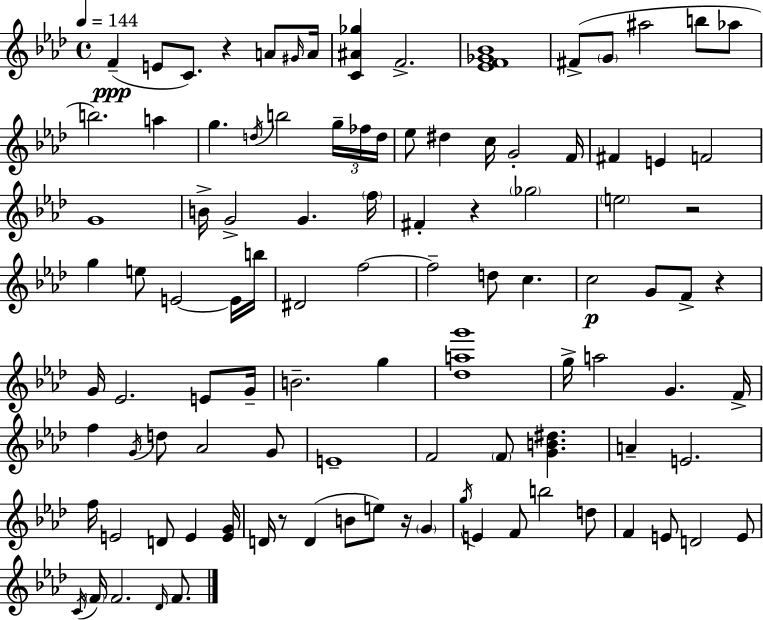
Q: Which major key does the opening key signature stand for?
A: Ab major